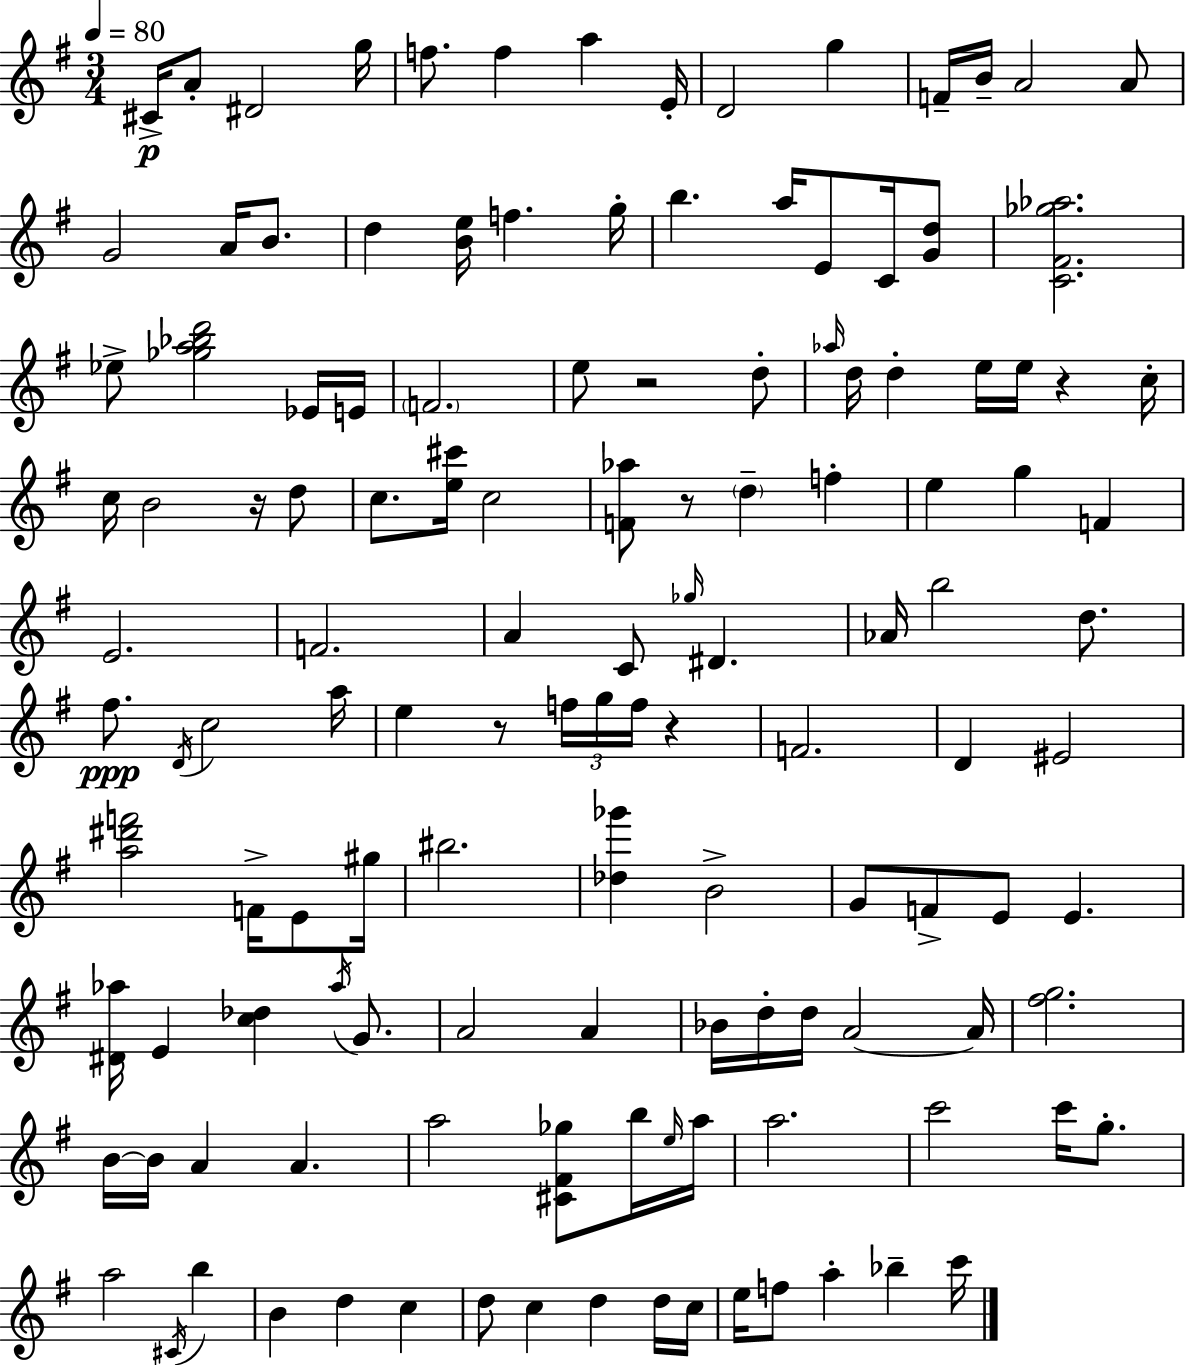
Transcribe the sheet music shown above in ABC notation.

X:1
T:
M:3/4
L:1/8
Q:1/4=80
K:G
!p!!accent!^C/2 .A ^D4 g/2 | =f3/2 =f2 a2 .E/2 | D4 g2 | !tenuto!=F/2 !tenuto!B/2 A4 A |
G4 A/2 B3/2 | d2 [Be]/2 =f3 .g/2 | b3 a/2 E C/2 [Gd] | [CF_g_a]6 |
!accent!_e [_ga_bd']4 _E/2 =E/2 | =F6 | e z4 .d | {_a/2} d/2 .d2 e/2 e/2 z2 .c/2 |
c/2 B4 z/2 d | c3/2 [e^c']/2 =c4 | [=F_a] z !tenuto!d2 .=f2 | e2 g2 =F2 |
E6 | =F6 | A2 C {_g/2} ^D3 | _A/2 b4 d3/2 |
!ppp!f3/2 {/D/2} c4 a/2 | e2 z (3=f/2 g/2 =f/2 z2 | =F6 | D2 ^E4 |
[a^d'=f']4 !accent!=F/2 E ^g/2 | ^b6 | [_d_g']2 !accent!B4 | G !accent!=F E E3 |
[^D_a]/2 E2 [c_d]2 {/_a/2} G3/2 | A4 A2 | _B/2 .d/2 d/2 A4- A/2 | [fg]6 |
B/2- B/2 A2 A3 | a4 [^CF_g] b/2 {e/2} a/2 | a6 | c'4 c'/2 .g3/2 |
a4 {/^C/2} b2 | B2 d2 c2 | d c2 d2 d/2 c/2 | e/2 =f .a2 !tenuto!_b2 c'/2 |]